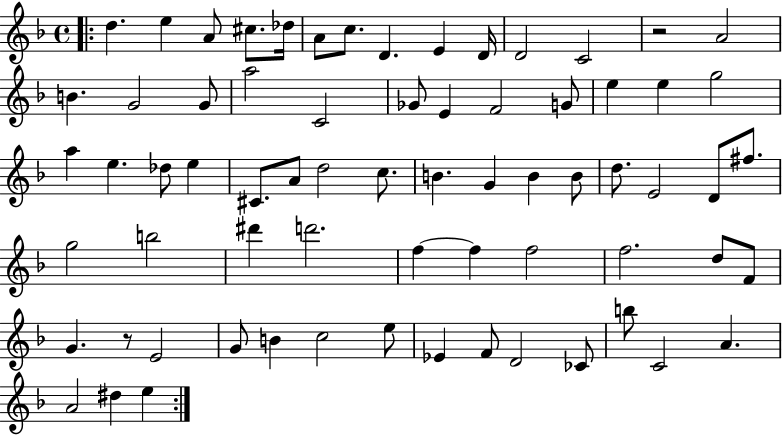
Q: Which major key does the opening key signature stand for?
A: F major